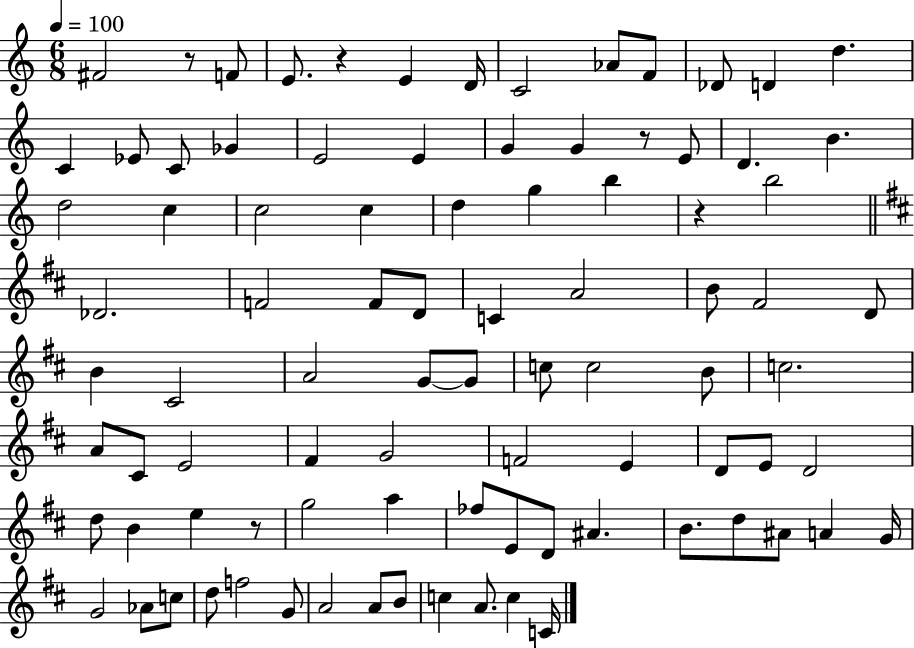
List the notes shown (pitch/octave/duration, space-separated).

F#4/h R/e F4/e E4/e. R/q E4/q D4/s C4/h Ab4/e F4/e Db4/e D4/q D5/q. C4/q Eb4/e C4/e Gb4/q E4/h E4/q G4/q G4/q R/e E4/e D4/q. B4/q. D5/h C5/q C5/h C5/q D5/q G5/q B5/q R/q B5/h Db4/h. F4/h F4/e D4/e C4/q A4/h B4/e F#4/h D4/e B4/q C#4/h A4/h G4/e G4/e C5/e C5/h B4/e C5/h. A4/e C#4/e E4/h F#4/q G4/h F4/h E4/q D4/e E4/e D4/h D5/e B4/q E5/q R/e G5/h A5/q Fb5/e E4/e D4/e A#4/q. B4/e. D5/e A#4/e A4/q G4/s G4/h Ab4/e C5/e D5/e F5/h G4/e A4/h A4/e B4/e C5/q A4/e. C5/q C4/s